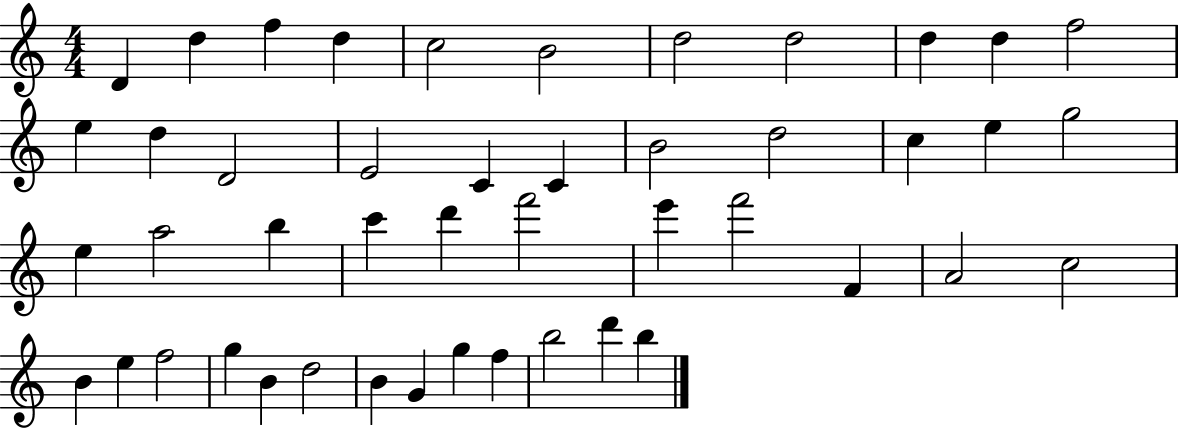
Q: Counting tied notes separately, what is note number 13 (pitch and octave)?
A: D5